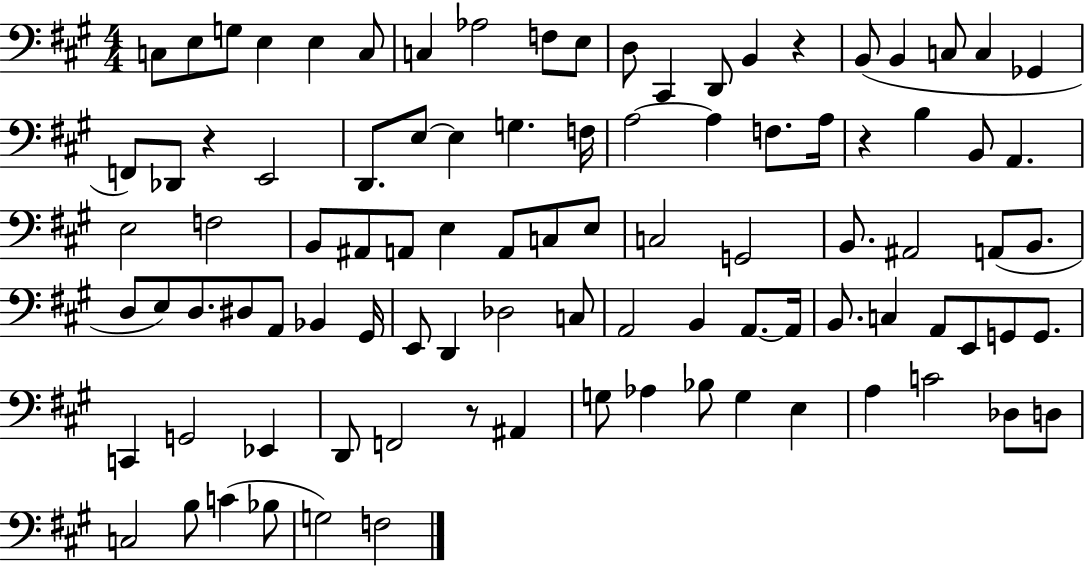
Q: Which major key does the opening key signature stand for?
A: A major